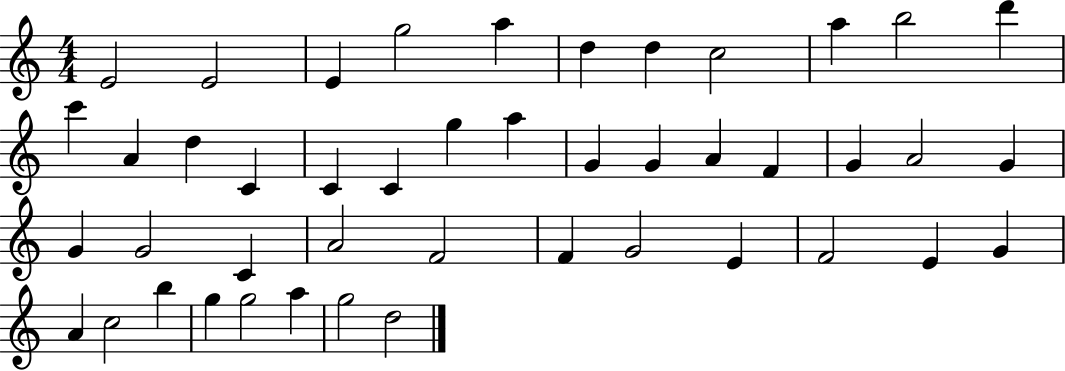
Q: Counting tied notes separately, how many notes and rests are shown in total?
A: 45